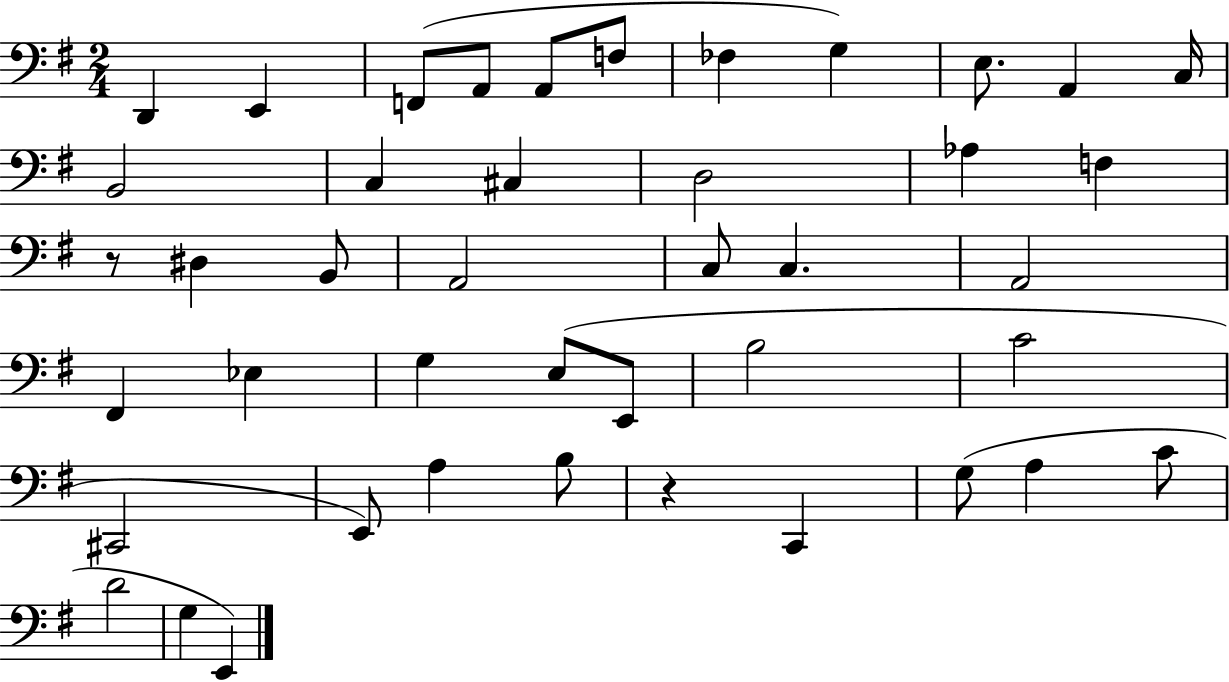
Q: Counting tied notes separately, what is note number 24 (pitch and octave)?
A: F#2